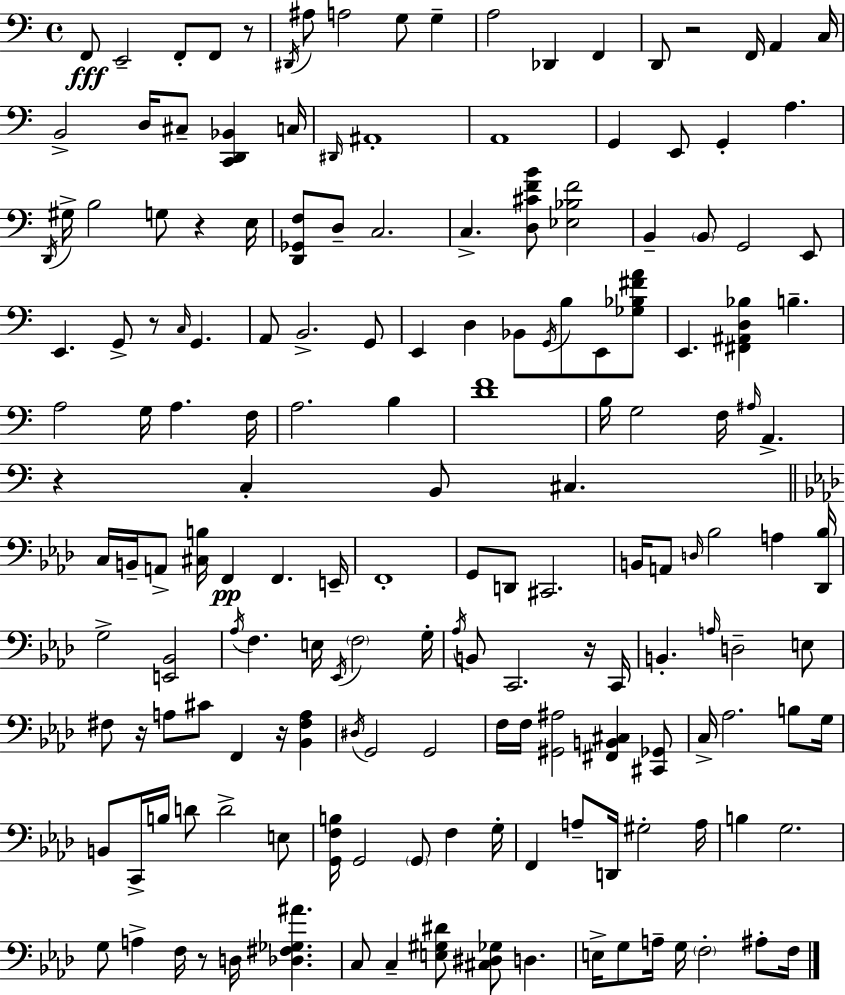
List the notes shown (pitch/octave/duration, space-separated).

F2/e E2/h F2/e F2/e R/e {D#2/s} A#3/e A3/h G3/e G3/q A3/h Db2/q F2/q D2/e R/h F2/s A2/q C3/s B2/h D3/s C#3/e [C2,D2,Bb2]/q C3/s {D#2/s} A#2/w A2/w G2/q E2/e G2/q A3/q. {D2/s} G#3/s B3/h G3/e R/q E3/s [D2,Gb2,F3]/e D3/e C3/h. C3/q. [D3,C#4,F4,B4]/e [Eb3,Bb3,F4]/h B2/q B2/e G2/h E2/e E2/q. G2/e R/e {C3/s} G2/q. A2/e B2/h. G2/e E2/q D3/q Bb2/e {G2/s} B3/e E2/e [Gb3,Bb3,F#4,A4]/e E2/q. [F#2,A#2,D3,Bb3]/q B3/q. A3/h G3/s A3/q. F3/s A3/h. B3/q [D4,F4]/w B3/s G3/h F3/s {A#3/s} A2/q. R/q C3/q B2/e C#3/q. C3/s B2/s A2/e [C#3,B3]/s F2/q F2/q. E2/s F2/w G2/e D2/e C#2/h. B2/s A2/e {D3/s} Bb3/h A3/q [Db2,Bb3]/s G3/h [E2,Bb2]/h {Ab3/s} F3/q. E3/s {Eb2/s} F3/h G3/s {Ab3/s} B2/e C2/h. R/s C2/s B2/q. {A3/s} D3/h E3/e F#3/e R/s A3/e C#4/e F2/q R/s [Bb2,F#3,A3]/q {D#3/s} G2/h G2/h F3/s F3/s [G#2,A#3]/h [F#2,B2,C#3]/q [C#2,Gb2]/e C3/s Ab3/h. B3/e G3/s B2/e C2/s B3/s D4/e D4/h E3/e [G2,F3,B3]/s G2/h G2/e F3/q G3/s F2/q A3/e D2/s G#3/h A3/s B3/q G3/h. G3/e A3/q F3/s R/e D3/s [Db3,F#3,Gb3,A#4]/q. C3/e C3/q [E3,G#3,D#4]/e [C#3,D#3,Gb3]/e D3/q. E3/s G3/e A3/s G3/s F3/h A#3/e F3/s